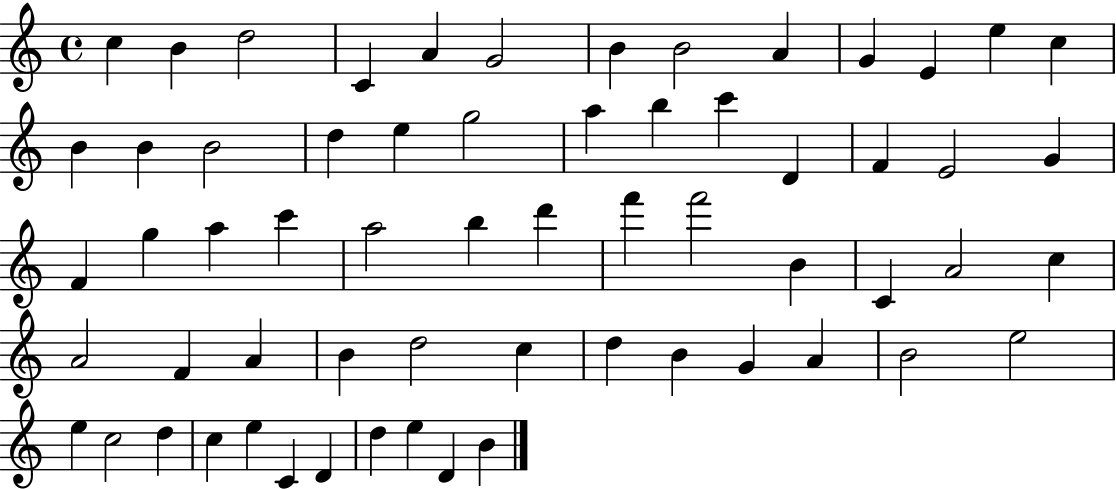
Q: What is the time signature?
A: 4/4